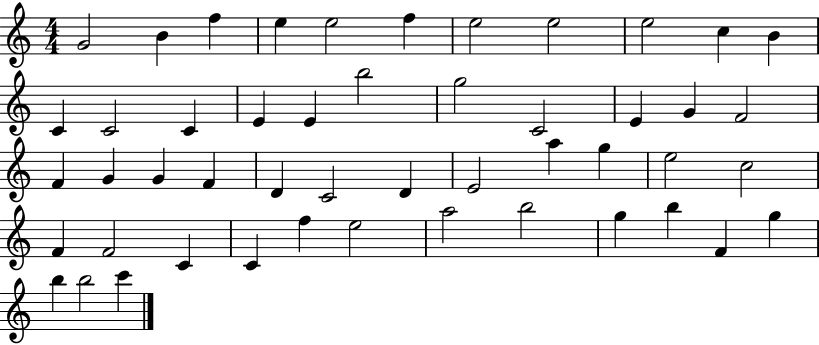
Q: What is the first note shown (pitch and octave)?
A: G4